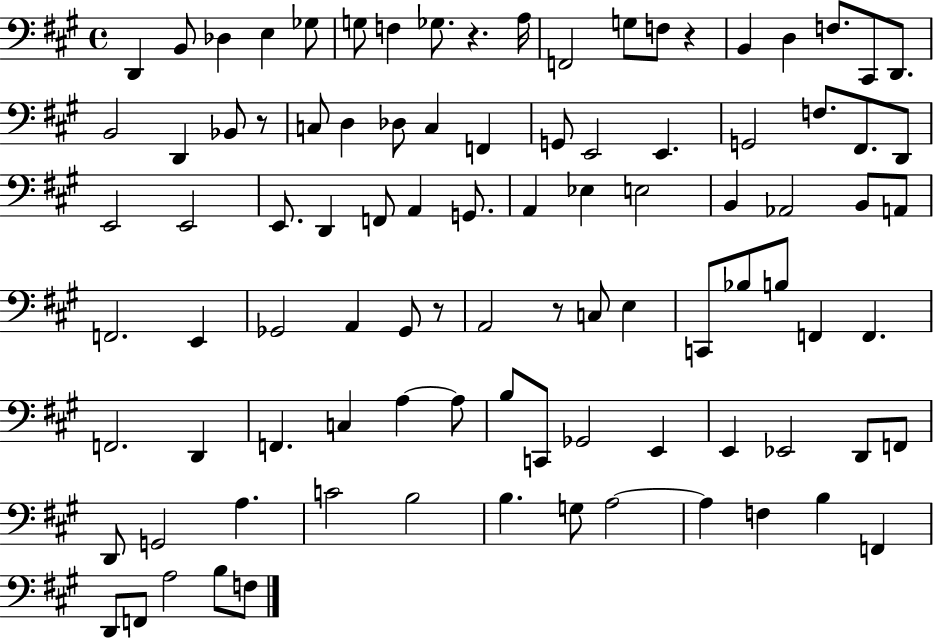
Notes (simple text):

D2/q B2/e Db3/q E3/q Gb3/e G3/e F3/q Gb3/e. R/q. A3/s F2/h G3/e F3/e R/q B2/q D3/q F3/e. C#2/e D2/e. B2/h D2/q Bb2/e R/e C3/e D3/q Db3/e C3/q F2/q G2/e E2/h E2/q. G2/h F3/e. F#2/e. D2/e E2/h E2/h E2/e. D2/q F2/e A2/q G2/e. A2/q Eb3/q E3/h B2/q Ab2/h B2/e A2/e F2/h. E2/q Gb2/h A2/q Gb2/e R/e A2/h R/e C3/e E3/q C2/e Bb3/e B3/e F2/q F2/q. F2/h. D2/q F2/q. C3/q A3/q A3/e B3/e C2/e Gb2/h E2/q E2/q Eb2/h D2/e F2/e D2/e G2/h A3/q. C4/h B3/h B3/q. G3/e A3/h A3/q F3/q B3/q F2/q D2/e F2/e A3/h B3/e F3/e